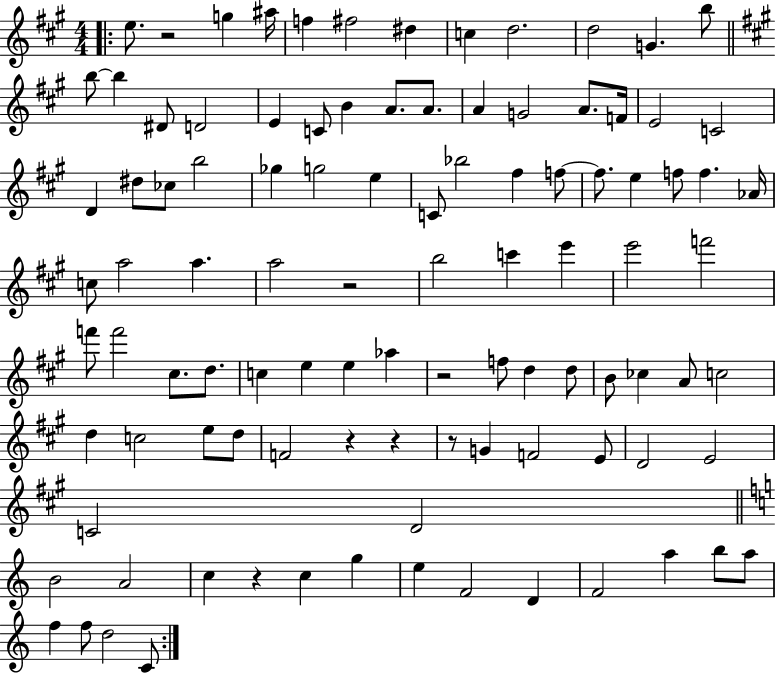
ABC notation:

X:1
T:
M:4/4
L:1/8
K:A
|: e3/2 z4 =g2 ^a/2 | =f2 ^f4 ^d2 | =c2 d6 | d4 =G3 b ||
K:A
b- b2 ^D =D4 | E2 =C B2 A3/2 A3/2 | A2 =G4 A3/2 =F/2 | E4 =C4 |
D2 ^d _c b4 | _g2 =g4 e2 | =C _b4 f2 =f- | =f3/2 e2 =f =f3 _A/2 |
=c a4 a3 | a4 z4 | b4 =c'2 e'2 | e'4 =f'4 |
=f' =f'4 c3/2 d3/2 | =c2 e2 e2 _a2 | z4 =f d2 d | B _c2 A =c4 |
d2 =c4 e d | =F4 z2 z2 | z =G2 =F4 E | D4 E4 |
=C4 D4 ||
K:C
B4 A4 | c2 z2 c2 g2 | e2 F4 D2 | F4 a2 b a |
f2 f d4 C :|